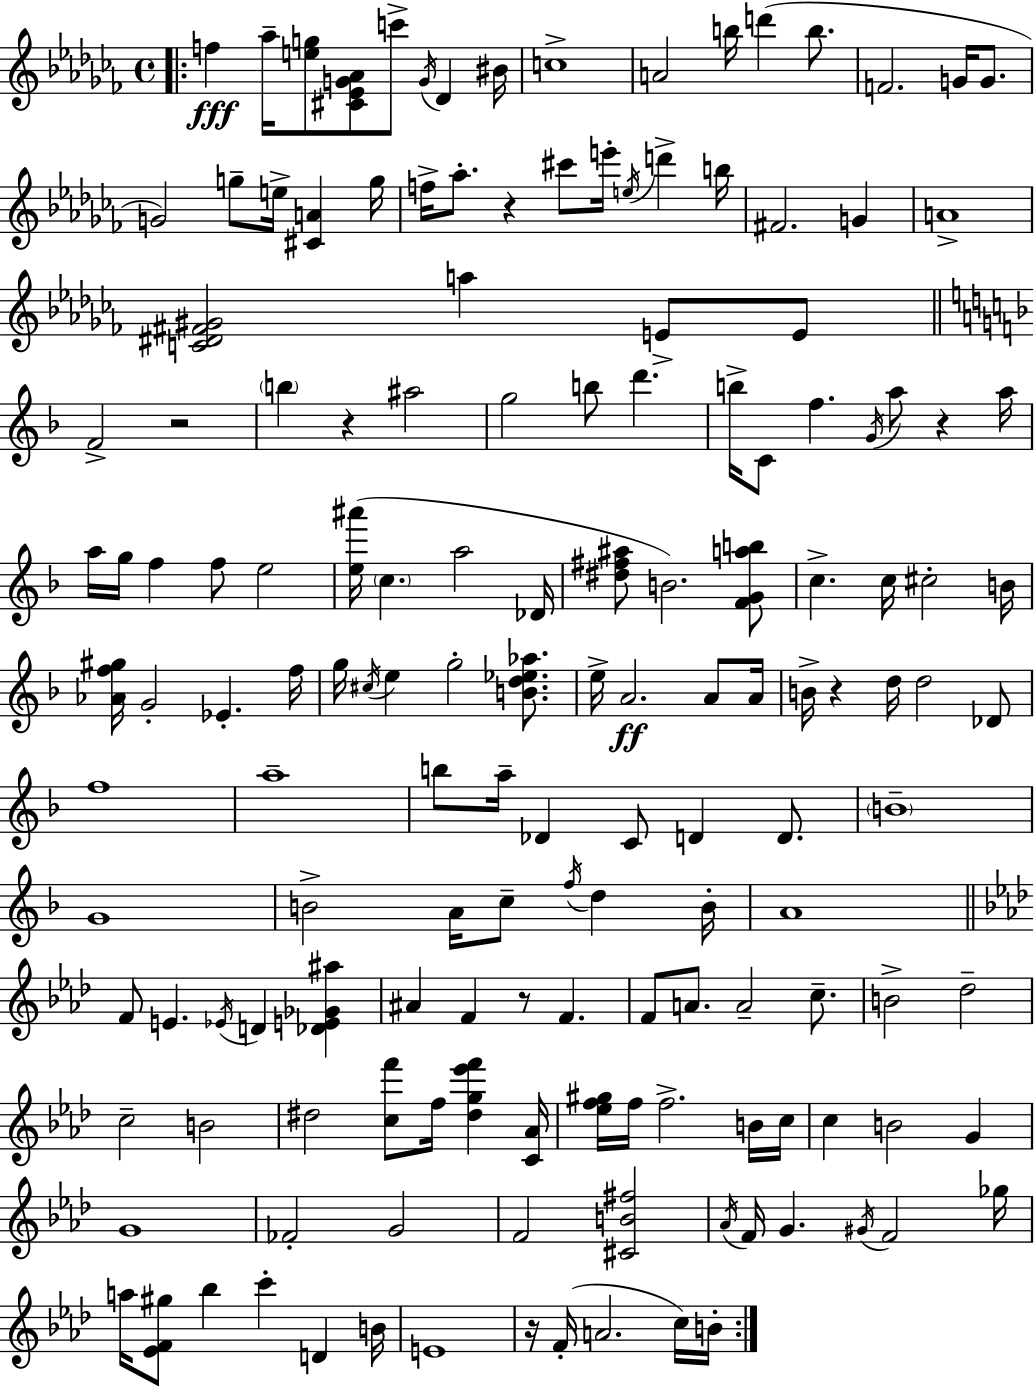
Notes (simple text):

F5/q Ab5/s [E5,G5]/e [C#4,Eb4,G4,Ab4]/e C6/e {G4/s} Db4/q B#4/s C5/w A4/h B5/s D6/q B5/e. F4/h. G4/s G4/e. G4/h G5/e E5/s [C#4,A4]/q G5/s F5/s Ab5/e. R/q C#6/e E6/s {E5/s} D6/q B5/s F#4/h. G4/q A4/w [C4,D#4,F#4,G#4]/h A5/q E4/e E4/e F4/h R/h B5/q R/q A#5/h G5/h B5/e D6/q. B5/s C4/e F5/q. {G4/s} A5/e R/q A5/s A5/s G5/s F5/q F5/e E5/h [E5,A#6]/s C5/q. A5/h Db4/s [D#5,F#5,A#5]/e B4/h. [F4,G4,A5,B5]/e C5/q. C5/s C#5/h B4/s [Ab4,F5,G#5]/s G4/h Eb4/q. F5/s G5/s {C#5/s} E5/q G5/h [B4,D5,Eb5,Ab5]/e. E5/s A4/h. A4/e A4/s B4/s R/q D5/s D5/h Db4/e F5/w A5/w B5/e A5/s Db4/q C4/e D4/q D4/e. B4/w G4/w B4/h A4/s C5/e {F5/s} D5/q B4/s A4/w F4/e E4/q. {Eb4/s} D4/q [Db4,E4,Gb4,A#5]/q A#4/q F4/q R/e F4/q. F4/e A4/e. A4/h C5/e. B4/h Db5/h C5/h B4/h D#5/h [C5,F6]/e F5/s [D#5,G5,Eb6,F6]/q [C4,Ab4]/s [Eb5,F5,G#5]/s F5/s F5/h. B4/s C5/s C5/q B4/h G4/q G4/w Fb4/h G4/h F4/h [C#4,B4,F#5]/h {Ab4/s} F4/s G4/q. {G#4/s} F4/h Gb5/s A5/s [Eb4,F4,G#5]/e Bb5/q C6/q D4/q B4/s E4/w R/s F4/s A4/h. C5/s B4/s